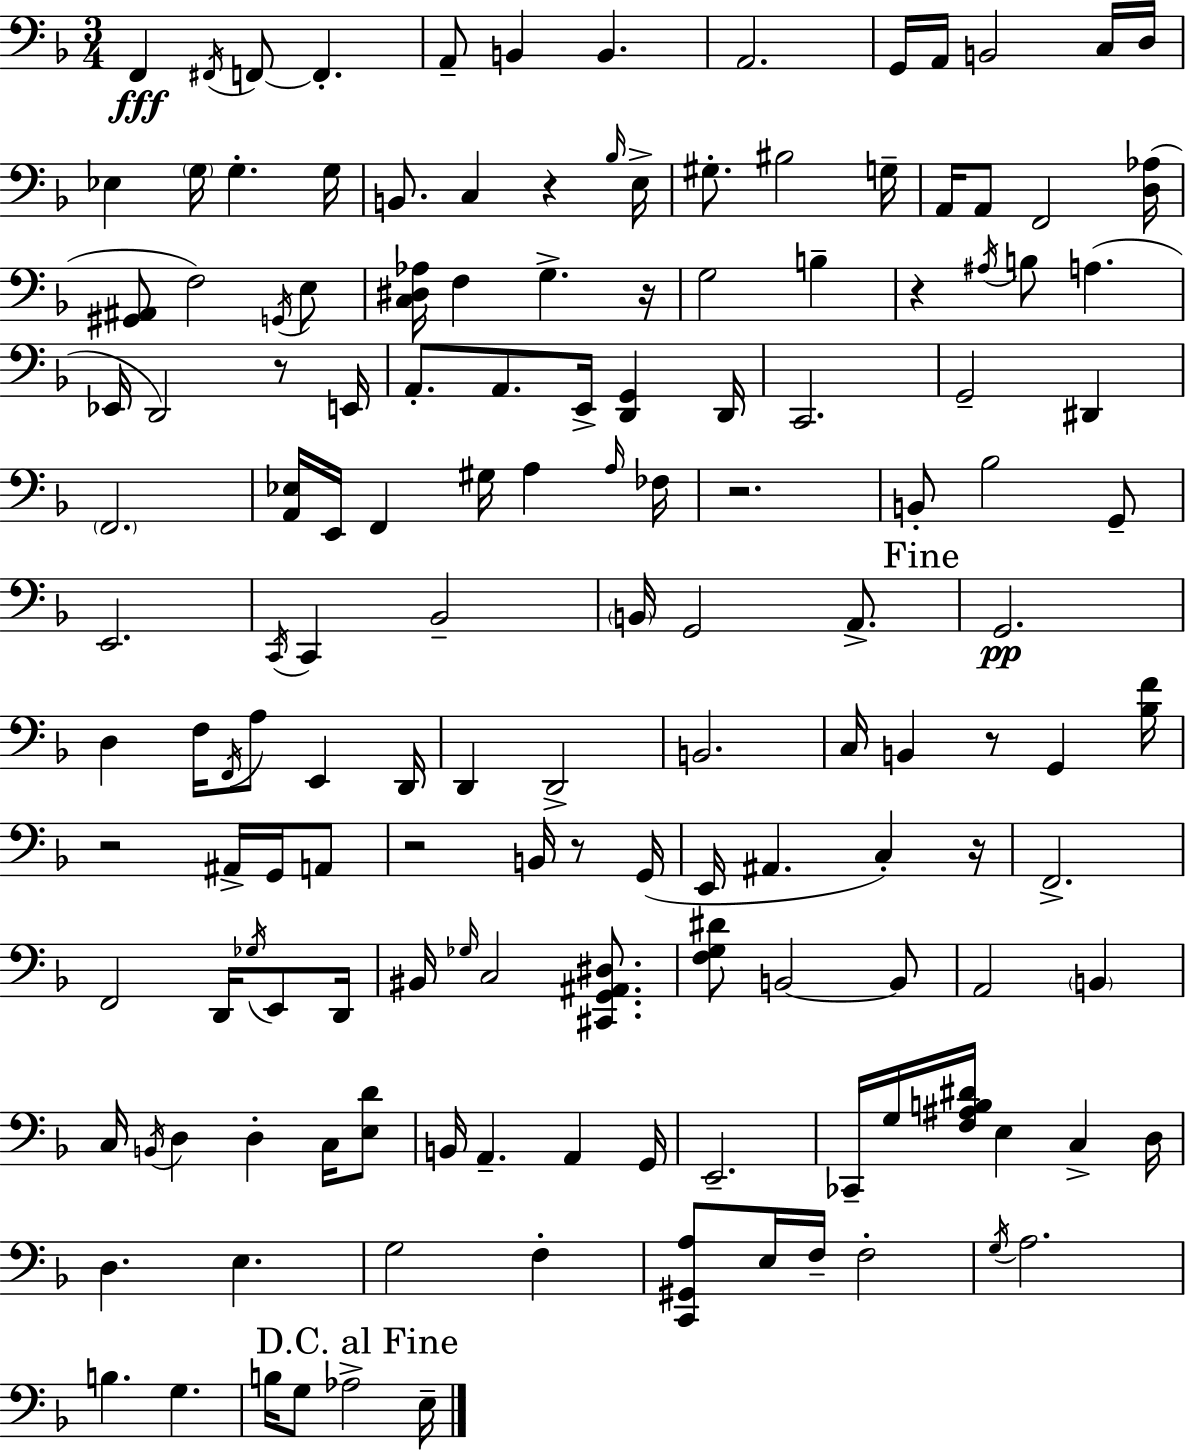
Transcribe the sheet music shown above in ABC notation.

X:1
T:
M:3/4
L:1/8
K:F clef=bass
!fff!F,,2 {/^F,,/2} =F,,- .=F,,3 | !tenuto!A,, =B,,2 =B,,3 | A,,6 | G,,/2 A,,/2 =B,,4 C,/2 D,/2 |
_E,2 G,/2 .G,3 G,/2 | =B,,3/2 C,2 z2 {_B,/2} !accent!E,/2 | .^G,3/2 ^B,4 !tenuto!=G,/2 | A,,/2 A,, F,,4 ([D,_A,]/2 |
[^G,,^A,,] F,4) {/=G,,/2} E, | [C,^D,_A,]/2 F,2 !accent!G,3 z/2 | G,4 !tenuto!=B,2 | z2 {/^A,/2} =B, (=A,3 |
_E,,/2 D,,4) z =E,,/2 | .A,,3/2 A,,3/2 !accent!E,,/2 [D,,G,,]2 D,,/2 | C,,6 | !tenuto!G,,4 ^D,,2 |
F,,6 | [A,,_E,]/2 =E,,/2 F,,2 ^G,/2 A,2 {A,/2} _F,/2 | z6 | .=B,, _B,4 !tenuto!G,, |
E,,6 | {/C,,/2} C,,2 !tenuto!B,,4 | =B,,/2 G,,4 !accent!A,,3/2 "^Fine"| !pp!G,,6 |
D,2 F,/2 {/F,,/2} A, E,,2 D,,/2 | D,,2 !accent!D,,4 | =B,,6 | C,/2 =B,,2 z G,,2 [_B,F]/2 |
z4 !accent!^A,,/2 G,,/2 =A,, | z4 =B,,/2 z (G,,/2 | E,,/2 ^A,,3 .C,2) z/2 | !accent!F,,6 |
F,,4 D,,/2 {/_G,/2} E,, D,,/2 | ^B,,/2 {_G,/2} C,4 [^C,,=G,,^A,,^D,]3/2 | [F,G,^D] =B,,4- =B,, | A,,4 =B,,2 |
C,/2 {/=B,,/2} D,2 .D,2 C,/2 [E,D] | =B,,/2 !tenuto!A,,3 A,,2 G,,/2 | !tenuto!E,,6 | !tenuto!_C,,/2 G,/2 [F,^A,=B,^D]/2 E,2 !accent!=C,2 =D,/2 |
D,3 E,3 | G,4 .F,2 | [C,,^G,,A,] E,/2 !tenuto!F,/2 .F,4 | {/G,/2} A,6 |
=B,3 G,3 | =B,/2 G, !accent!_A,4 !tenuto!E,/2 "^D.C. al Fine"|]